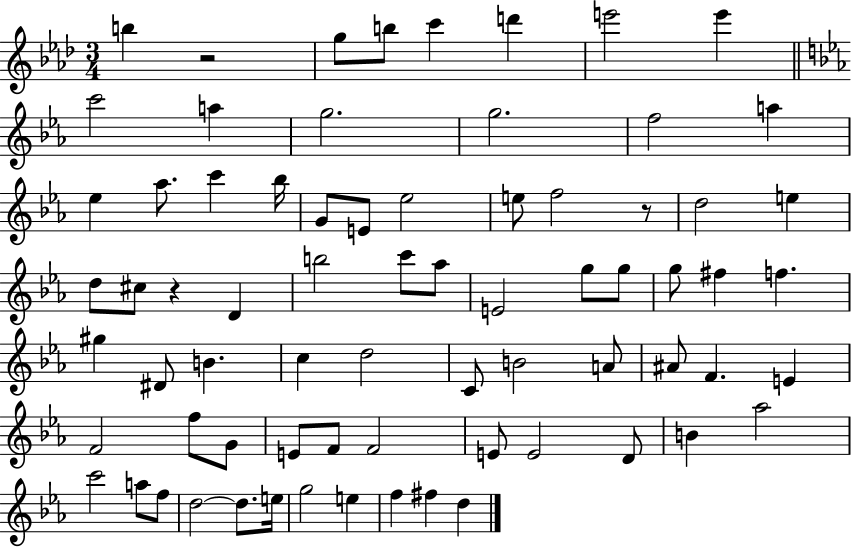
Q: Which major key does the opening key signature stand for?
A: Ab major